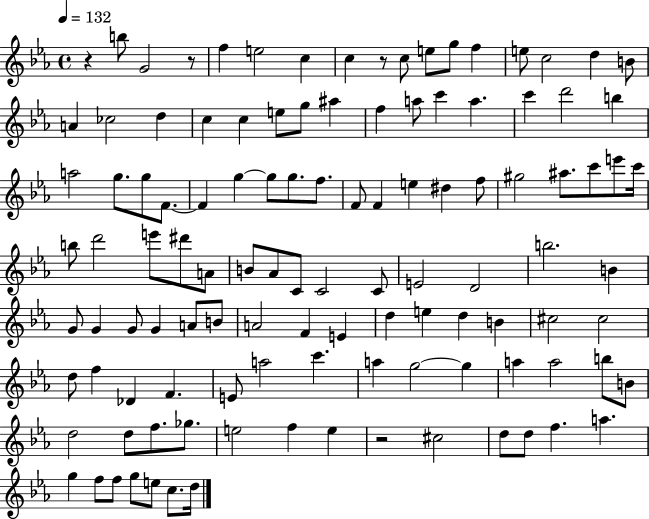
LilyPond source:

{
  \clef treble
  \time 4/4
  \defaultTimeSignature
  \key ees \major
  \tempo 4 = 132
  r4 b''8 g'2 r8 | f''4 e''2 c''4 | c''4 r8 c''8 e''8 g''8 f''4 | e''8 c''2 d''4 b'8 | \break a'4 ces''2 d''4 | c''4 c''4 e''8 g''8 ais''4 | f''4 a''8 c'''4 a''4. | c'''4 d'''2 b''4 | \break a''2 g''8. g''8 f'8.~ | f'4 g''4~ g''8 g''8. f''8. | f'8 f'4 e''4 dis''4 f''8 | gis''2 ais''8. c'''8 e'''8 c'''16 | \break b''8 d'''2 e'''8 dis'''8 a'8 | b'8 aes'8 c'8 c'2 c'8 | e'2 d'2 | b''2. b'4 | \break g'8 g'4 g'8 g'4 a'8 b'8 | a'2 f'4 e'4 | d''4 e''4 d''4 b'4 | cis''2 cis''2 | \break d''8 f''4 des'4 f'4. | e'8 a''2 c'''4. | a''4 g''2~ g''4 | a''4 a''2 b''8 b'8 | \break d''2 d''8 f''8. ges''8. | e''2 f''4 e''4 | r2 cis''2 | d''8 d''8 f''4. a''4. | \break g''4 f''8 f''8 g''8 e''8 c''8. d''16 | \bar "|."
}